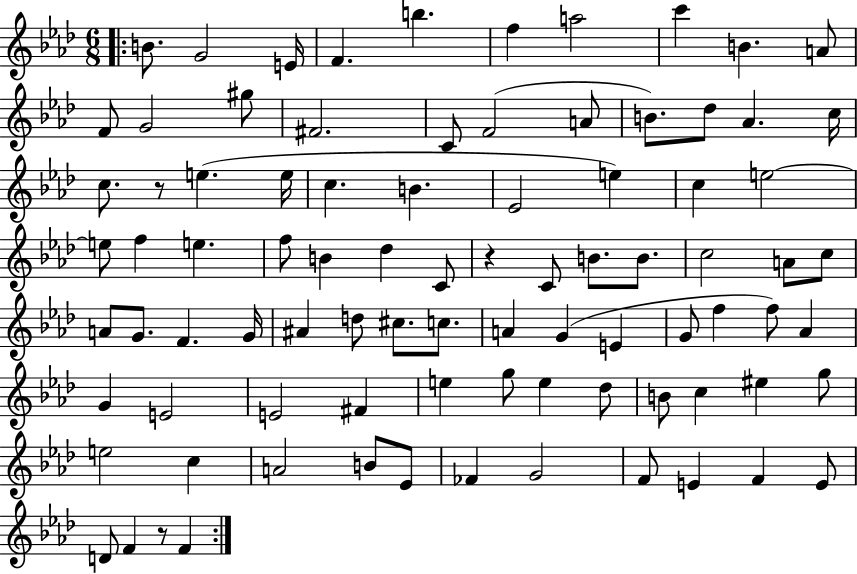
B4/e. G4/h E4/s F4/q. B5/q. F5/q A5/h C6/q B4/q. A4/e F4/e G4/h G#5/e F#4/h. C4/e F4/h A4/e B4/e. Db5/e Ab4/q. C5/s C5/e. R/e E5/q. E5/s C5/q. B4/q. Eb4/h E5/q C5/q E5/h E5/e F5/q E5/q. F5/e B4/q Db5/q C4/e R/q C4/e B4/e. B4/e. C5/h A4/e C5/e A4/e G4/e. F4/q. G4/s A#4/q D5/e C#5/e. C5/e. A4/q G4/q E4/q G4/e F5/q F5/e Ab4/q G4/q E4/h E4/h F#4/q E5/q G5/e E5/q Db5/e B4/e C5/q E#5/q G5/e E5/h C5/q A4/h B4/e Eb4/e Fb4/q G4/h F4/e E4/q F4/q E4/e D4/e F4/q R/e F4/q